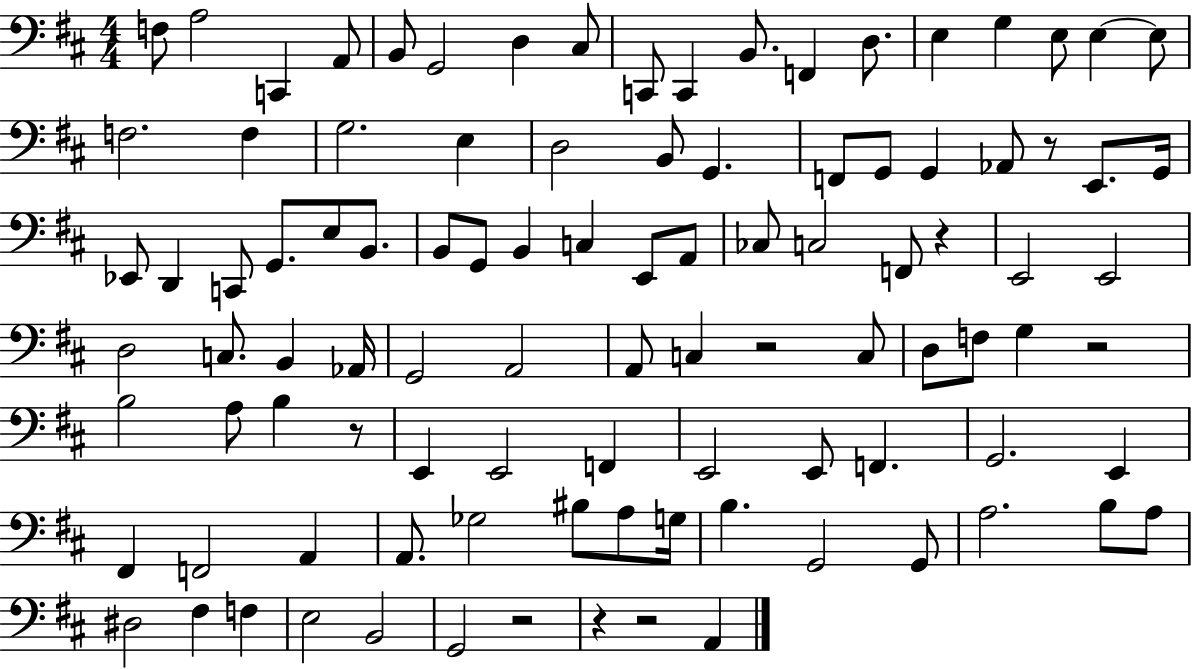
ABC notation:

X:1
T:
M:4/4
L:1/8
K:D clef=bass
=F, A,4 =C,,2 A,, | B,, G,,4 D,2 C, | =C,, =C,,2 B,,3/2 =F,,2 D,3/2 | E,2 G,2 E, E,2- E, |
=F,6 =F,2 | G,6 E,2 | D,4 B,, G,,3 | =F,, G,, G,,2 _A,, z E,,3/2 G,,/2 |
_E,, D,,2 =C,, G,,3/2 =E, B,,3/2 | B,, G,, B,,2 =C,2 E,, A,, | _C, =C,4 =F,, z2 | E,,4 E,,4 |
D,4 =C,3/2 B,,2 _A,,/2 | G,,4 A,,4 | A,, =C,2 z4 =C, | D, =F, G,2 z4 |
B,4 A, B,2 z | E,,2 E,,4 =F,,2 | E,,4 E,, =F,,3 | G,,6 E,,2 |
F,,2 =F,,4 A,,2 | A,,3/2 _G,4 ^B, A, =G,/2 | B,3 G,,4 G,, | A,6 B, A, |
^D,4 F,2 =F,2 | E,4 B,,4 | G,,4 z4 | z2 z4 A,,2 |]